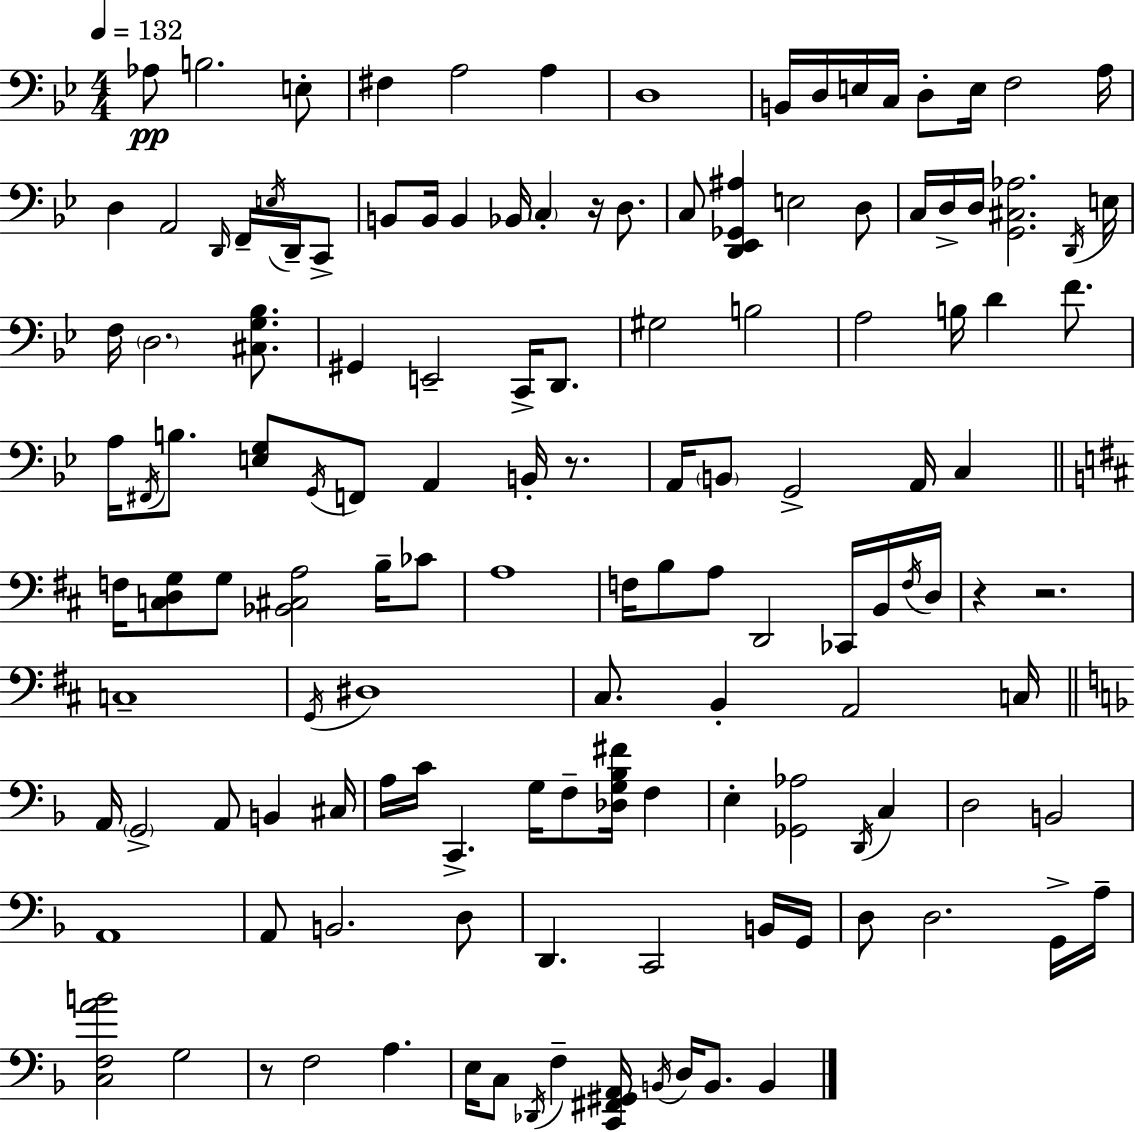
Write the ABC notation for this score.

X:1
T:
M:4/4
L:1/8
Q:1/4=132
K:Bb clef=bass
!pp!_A, =B,6 .=E, | ^F,2 A,4 A,2 | D,8 | =B,,/2 D,/2 =E,/2 C,/2 .D, =E,/2 F,4 A,/2 |
D,2 A,,4 {D,,/2} !tenuto!F,,/2 {/=E,/2} !tenuto!D,,/2 !accent!C,, | =B,, =B,,/2 =B,,2 _B,,/2 .C,2 z/2 D,3/2 | C, [D,,E,,_G,,^A,]2 =E,4 D, | C,/2 !accent!D,/2 D,/2 [G,,^C,_A,]6 {/D,,/2} =E,/2 |
F,/2 D,6 [^C,G,B,]3/2 | ^G,,2 !tenuto!=E,,4 !accent!C,,/2 D,,3/2 | ^G,4 =B,4 | A,4 =B,/2 D2 F3/2 |
A,/2 {/^F,,/2} =B,3/2 [=E,G,] {/G,,/2} =F,, A,,2 .=B,,/2 z3/2 | A,,/2 =B,, !accent!G,,4 A,,/2 C,2 ||
K:D clef=bass
=F,/2 [=C,D,G,] G, [_B,,^C,A,]4 !tenuto!=B,/2 _C | A,8 | =F,/2 B, A, D,,4 _C,,/2 B,,/2 {/=F,/2} D,/2 | z2 z6 |
!tenuto!=C,8 | {/G,,/2} ^D,8 | C,3/2 .B,,2 A,,4 =C,/2 ||
K:Dm clef=bass
A,,/2 !accent!G,,4 A,, =B,,2 ^C,/2 | A,/2 C/2 !accent!C,,3 G,/2 !tenuto!F, [_D,G,B,^F]/2 =F,2 | .E,2 [_G,,_A,]4 {/D,,/2} C,2 | D,4 =B,,4 |
A,,8 | A,, =B,,6 D, | D,,3 C,,4 =B,,/2 G,,/2 | D, D,6 !accent!G,,/2 !tenuto!A,/2 |
[C,F,A=B]4 G,4 | z F,4 A,3 | E,/2 C, {/_D,,/2} !tenuto!F,2 [C,,^F,,^G,,A,,]/2 {/=B,,/2} =D,/2 =B,,3/2 =B,,2 |]